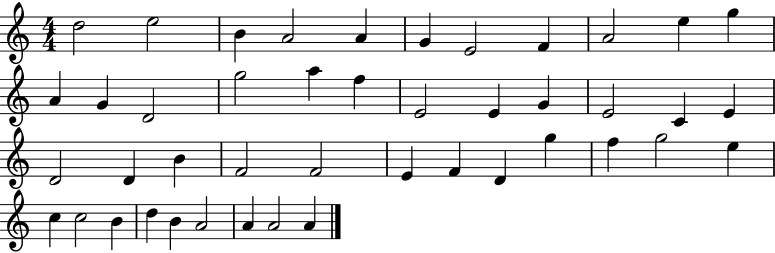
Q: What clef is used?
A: treble